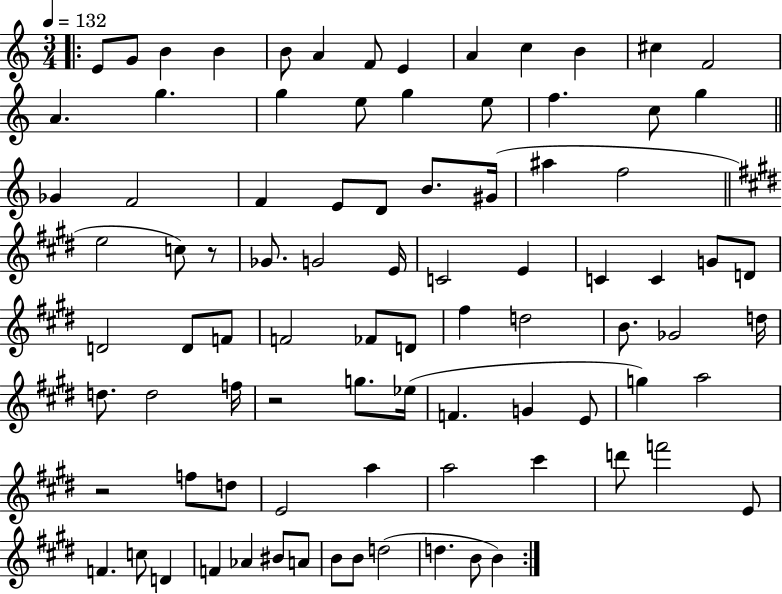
{
  \clef treble
  \numericTimeSignature
  \time 3/4
  \key c \major
  \tempo 4 = 132
  \repeat volta 2 { \bar ".|:" e'8 g'8 b'4 b'4 | b'8 a'4 f'8 e'4 | a'4 c''4 b'4 | cis''4 f'2 | \break a'4. g''4. | g''4 e''8 g''4 e''8 | f''4. c''8 g''4 | \bar "||" \break \key a \minor ges'4 f'2 | f'4 e'8 d'8 b'8. gis'16( | ais''4 f''2 | \bar "||" \break \key e \major e''2 c''8) r8 | ges'8. g'2 e'16 | c'2 e'4 | c'4 c'4 g'8 d'8 | \break d'2 d'8 f'8 | f'2 fes'8 d'8 | fis''4 d''2 | b'8. ges'2 d''16 | \break d''8. d''2 f''16 | r2 g''8. ees''16( | f'4. g'4 e'8 | g''4) a''2 | \break r2 f''8 d''8 | e'2 a''4 | a''2 cis'''4 | d'''8 f'''2 e'8 | \break f'4. c''8 d'4 | f'4 aes'4 bis'8 a'8 | b'8 b'8 d''2( | d''4. b'8 b'4) | \break }
}